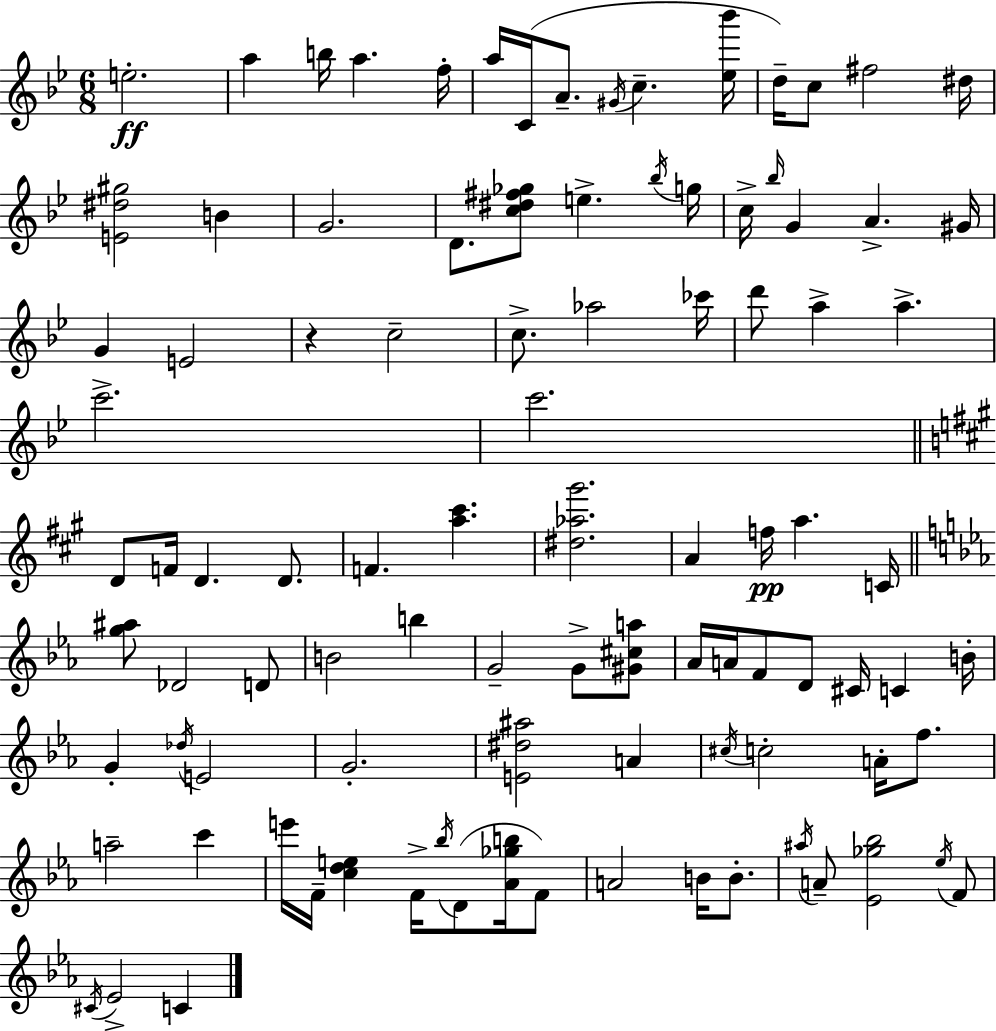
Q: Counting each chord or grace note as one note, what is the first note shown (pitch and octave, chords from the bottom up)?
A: E5